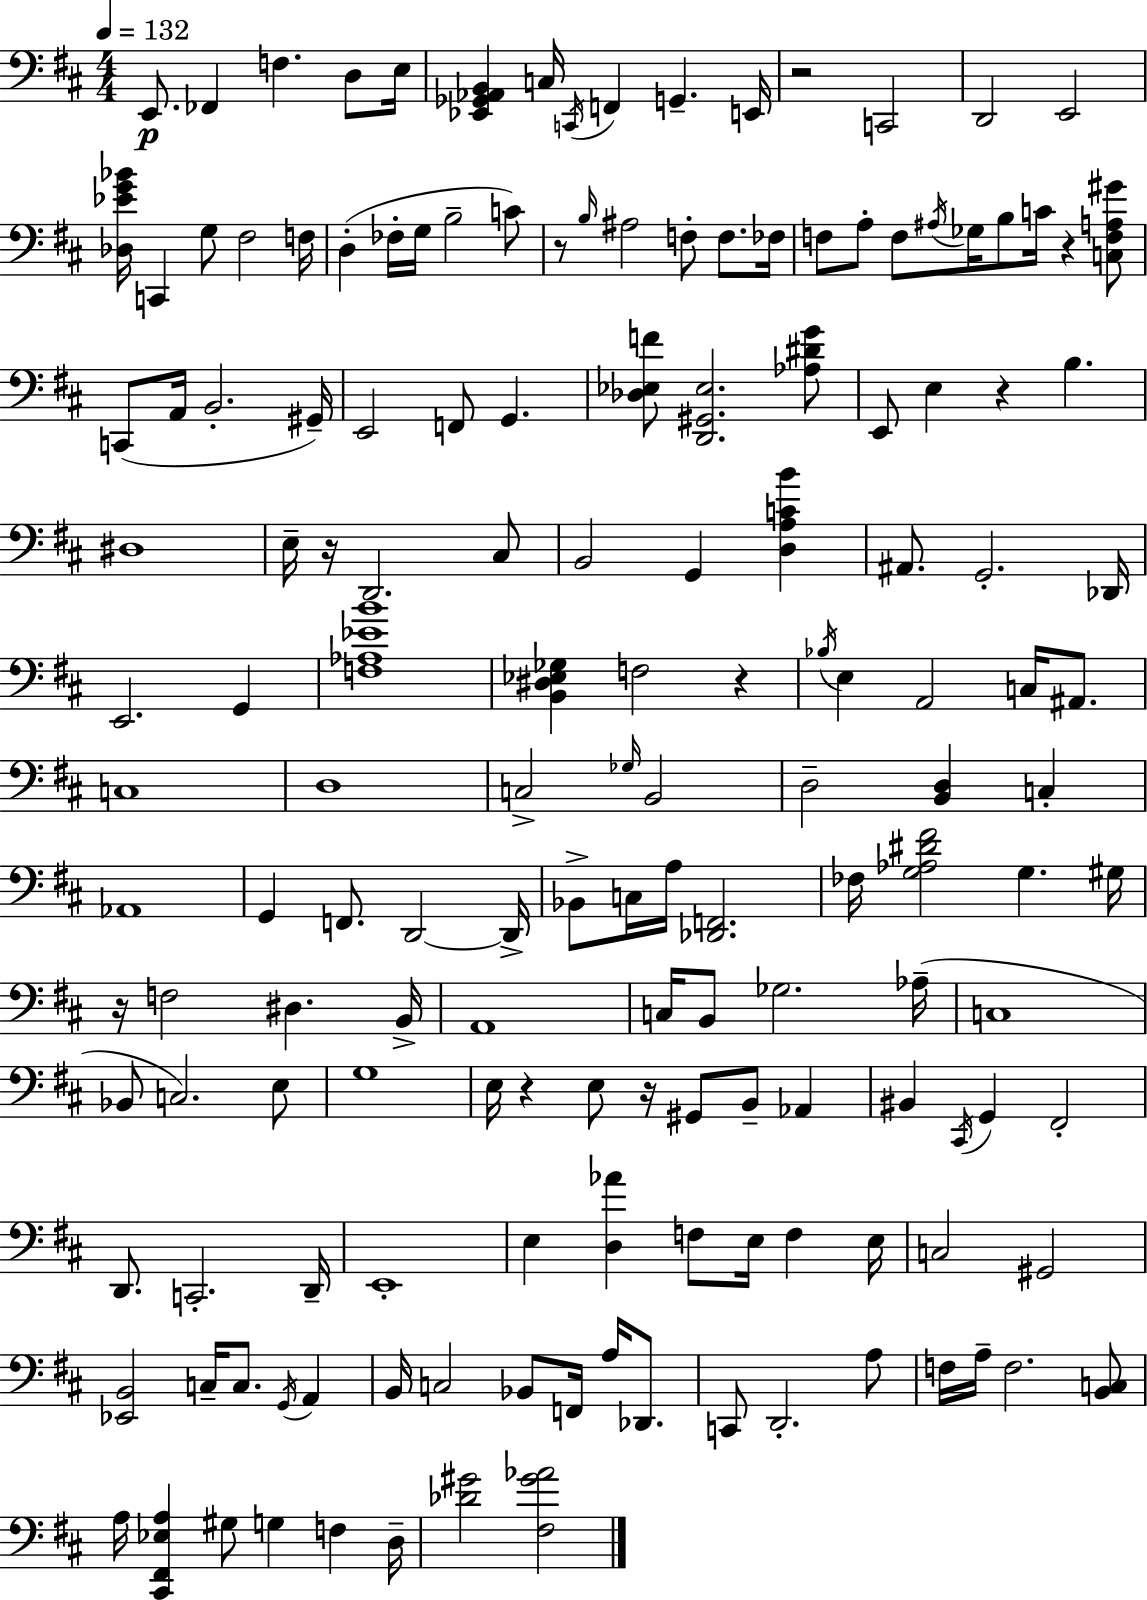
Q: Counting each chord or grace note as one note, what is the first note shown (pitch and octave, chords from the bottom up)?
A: E2